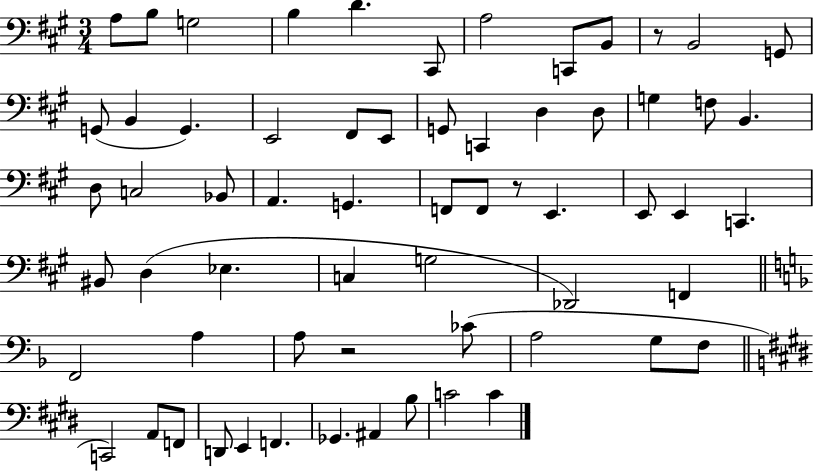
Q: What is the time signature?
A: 3/4